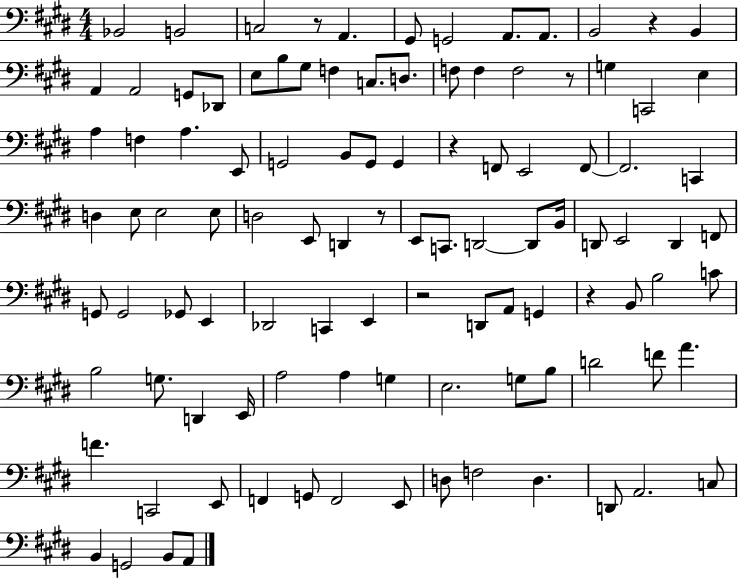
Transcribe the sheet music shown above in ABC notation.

X:1
T:
M:4/4
L:1/8
K:E clef=bass
_B,,4 =B,,4 | =C,4 z A,,3 | G,, =G,,4 A,,3/2 A,,3/2 | B,,4 z2 B,,2 |
A,,2 A,,4 =G,, _D,, | E, B, G, =F,2 =C,3/2 =D,3/2 | =F, =F,2 =F,4 z | =G,2 =C,,4 E,2 |
A,2 =F,2 A,3 E,, | =G,,4 B,, =G,, =G,,2 | z2 =F,, E,,4 =F,,- | =F,,6 =C,,2 |
=D,2 E, E,4 E, | =D,4 E,, =D,,2 z | E,, =C,,3/2 =D,,4- =D,, B,,/2 | =D,, E,,4 =D,,2 =F,, |
=G,, =G,,4 _G,, E,,2 | _D,,4 =C,,2 E,,2 | z4 =D,, A,, =G,,2 | z2 B,, B,4 =C |
B,4 =G,3/2 =D,,2 E,,/2 | A,4 A,2 =G,2 | E,6 =G, B, | =D4 =F A3 |
=F3 =C,,4 E,, | =F,,2 =G,, =F,,4 E,, | =D, =F,4 =D,3 | =D,, A,,6 =C, |
B,,2 =G,,4 B,, A,, |]